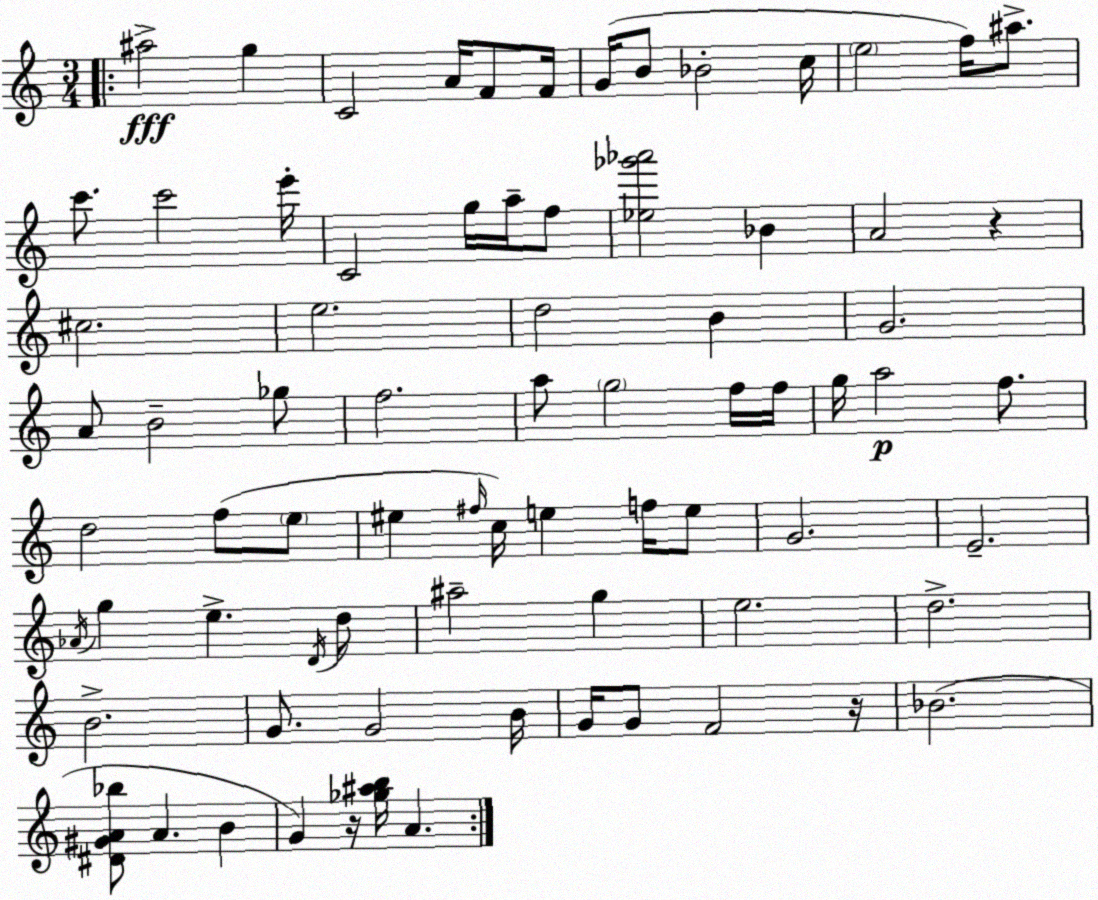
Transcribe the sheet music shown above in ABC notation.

X:1
T:
M:3/4
L:1/8
K:Am
|: !fff!!accent!^a4 g2 | C4 A/2 F F/2 | (G/2 B ._B4 c/2 | e4 f/2) !accent!^a3/2 |
c'3/2 c'4 .e'/2 | C4 g/2 !tenuto!a/2 f | [_e_g'_a']4 _B2 | A4 z2 |
^c6 | e6 | d4 B2 | G6 |
A !tenuto!B4 _g | f6 | a g4 f/2 f/2 | g/2 !p!a4 f3/2 |
d4 (f e | ^e2 {^f/2} c/2) =e2 =f/2 =e | G6 | !tenuto!E6 |
{/_A/2} g2 !accent!e3 {/D/2} d | !tenuto!^a4 g2 | e6 | !accent!d6 |
!accent!B6 | G3/2 G4 B/2 | G/2 G F4 z/2 | (_B6 |
[^D^GA_b] A3 =B2 | G2) z/2 [_g^ab]/2 =A3 :|